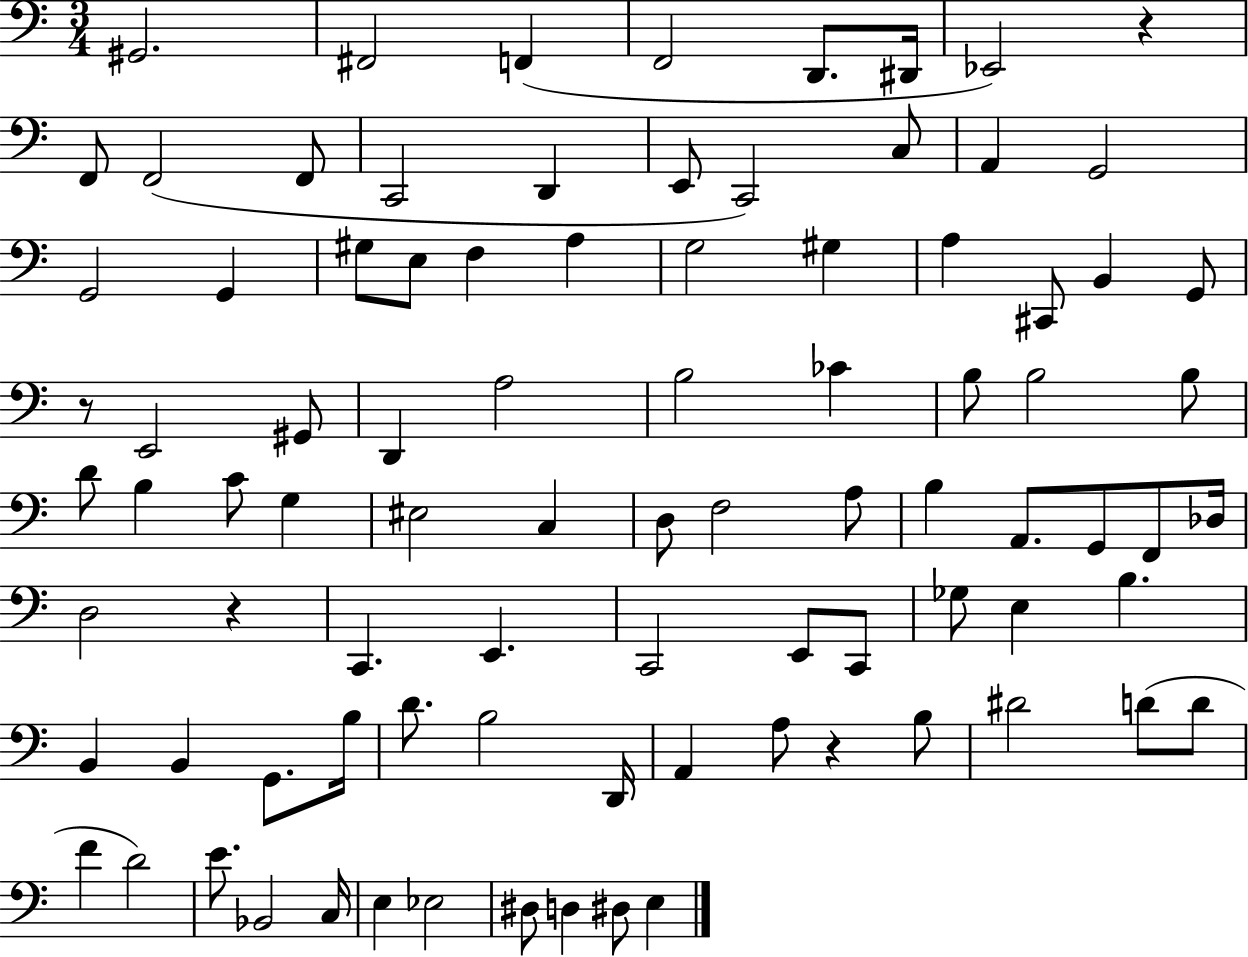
X:1
T:
M:3/4
L:1/8
K:C clef=bass
^G,,6 | ^F,,4 (=F,,2 | F,,4 D,,3/2 ^D,,/2 | _E,,4) z2 |
F,, (F,,4 F,, | C,,4 D,,2 | E,, C,,4) C, | A,,2 G,,4 |
G,,4 G,,2 | ^G, E, F,2 A,2 | G,4 ^G,2 | A,2 ^C,, B,,2 G,, |
z E,,4 ^G,, | D,,2 A,4 | B,4 _C2 | B, B,4 B, |
D B,2 C G,2 | ^E,4 C,2 | D, F,4 A, | B,2 A,,3/2 G,, F,, _D,/2 |
D,4 z2 | C,,3 E,,3 | C,,4 E,, C,, | _G, E,2 B,3 |
B,,2 B,,2 G,,3/2 B,/2 | D3/2 B,4 D,,/2 | A,,2 A, z2 B, | ^D4 (=D =D |
F2 D4) | E3/2 _B,,4 C,/2 | E,2 _E,4 | ^D, =D,2 ^D, E,2 |]